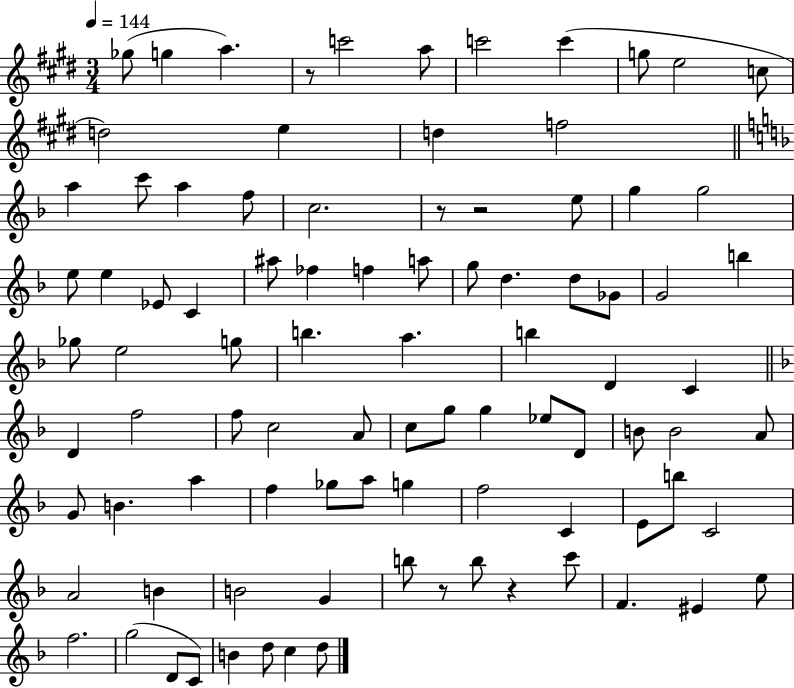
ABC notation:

X:1
T:
M:3/4
L:1/8
Q:1/4=144
K:E
(_g =g2 a3) | z =c'4 a | =c'4 (=c'2 | =g e4 =c |
=d4) e2 | =d2 =f4 ||
K:F
a2 c' a2 f | c6 | z z4 e | g2 g4 |
e e2 _E C2 | ^a _f2 =f2 =a | g d3 d _G | G4 =b2 |
_g e4 =g | =b3 a3 | =b2 D2 C2 ||
K:F
D2 f4 | f c4 A | c g g2 _e D | =B =B4 A |
G =B3 a2 | f2 _g a =g2 | f4 C2 | E =b C4 |
A4 =B2 | =B4 G2 | =b z =b z2 c' | F3 ^E2 =e |
f6 | (g4 D C) | =B2 d c2 d |]